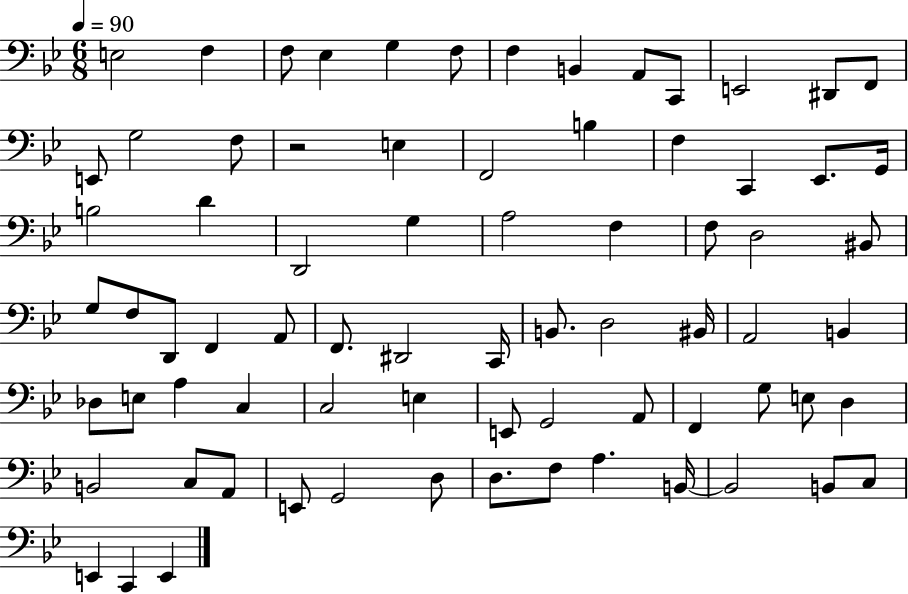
E3/h F3/q F3/e Eb3/q G3/q F3/e F3/q B2/q A2/e C2/e E2/h D#2/e F2/e E2/e G3/h F3/e R/h E3/q F2/h B3/q F3/q C2/q Eb2/e. G2/s B3/h D4/q D2/h G3/q A3/h F3/q F3/e D3/h B#2/e G3/e F3/e D2/e F2/q A2/e F2/e. D#2/h C2/s B2/e. D3/h B#2/s A2/h B2/q Db3/e E3/e A3/q C3/q C3/h E3/q E2/e G2/h A2/e F2/q G3/e E3/e D3/q B2/h C3/e A2/e E2/e G2/h D3/e D3/e. F3/e A3/q. B2/s B2/h B2/e C3/e E2/q C2/q E2/q